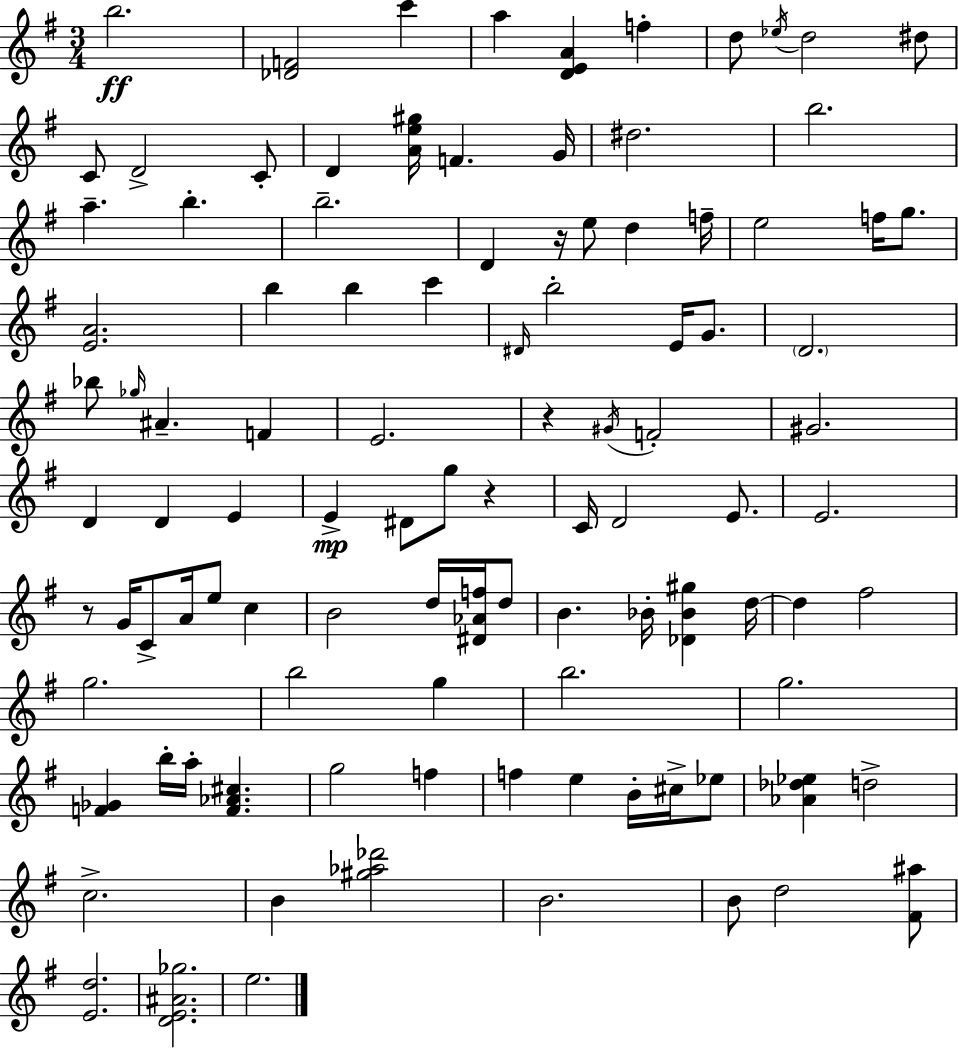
{
  \clef treble
  \numericTimeSignature
  \time 3/4
  \key g \major
  b''2.\ff | <des' f'>2 c'''4 | a''4 <d' e' a'>4 f''4-. | d''8 \acciaccatura { ees''16 } d''2 dis''8 | \break c'8 d'2-> c'8-. | d'4 <a' e'' gis''>16 f'4. g'16 | dis''2. | b''2. | \break a''4.-- b''4.-. | b''2.-- | d'4 r16 e''8 d''4 f''16-- | e''2 f''16 g''8. | \break <e' a'>2. | b''4 b''4 c'''4 | \grace { dis'16 } b''2-. e'16 g'8. | \parenthesize d'2. | \break bes''8 \grace { ges''16 } ais'4.-- f'4 | e'2. | r4 \acciaccatura { gis'16 } f'2-. | gis'2. | \break d'4 d'4 e'4 | e'4->\mp dis'8 g''8 r4 | c'16 d'2 e'8. | e'2. | \break r8 g'16 c'8-> a'16 e''8 c''4 | b'2 d''16 <dis' aes' f''>16 d''8 | b'4. bes'16-. <des' bes' gis''>4 d''16~ | d''4 fis''2 | \break g''2. | b''2 g''4 | b''2. | g''2. | \break <f' ges'>4 b''16-. a''16-. <f' aes' cis''>4. | g''2 f''4 | f''4 e''4 b'16-. cis''16-> ees''8 | <aes' des'' ees''>4 d''2-> | \break c''2.-> | b'4 <gis'' aes'' des'''>2 | b'2. | b'8 d''2 <fis' ais''>8 | \break <e' d''>2. | <d' e' ais' ges''>2. | e''2. | \bar "|."
}